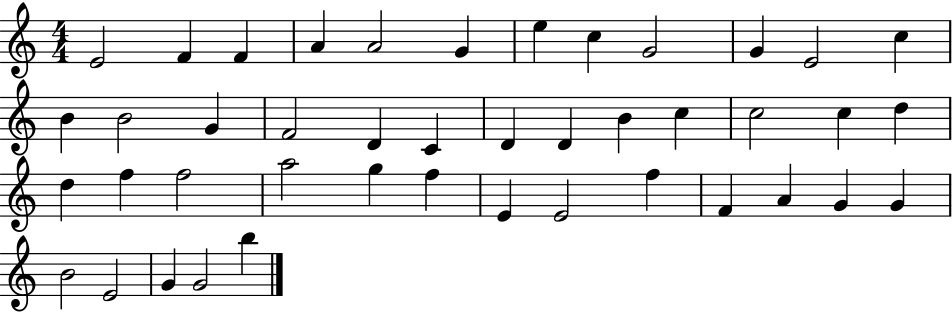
E4/h F4/q F4/q A4/q A4/h G4/q E5/q C5/q G4/h G4/q E4/h C5/q B4/q B4/h G4/q F4/h D4/q C4/q D4/q D4/q B4/q C5/q C5/h C5/q D5/q D5/q F5/q F5/h A5/h G5/q F5/q E4/q E4/h F5/q F4/q A4/q G4/q G4/q B4/h E4/h G4/q G4/h B5/q